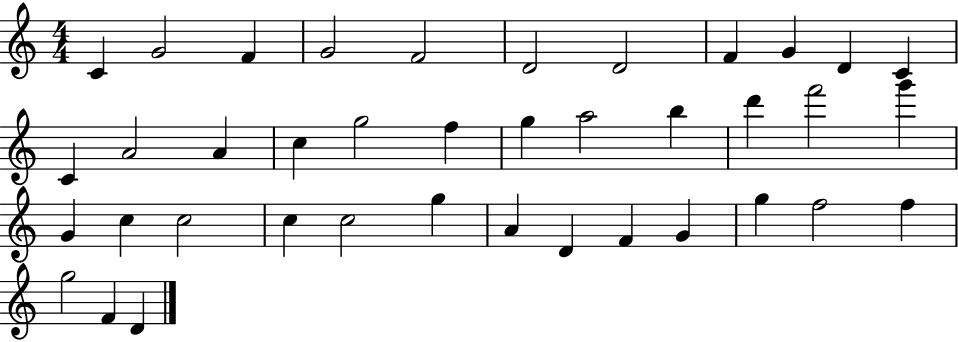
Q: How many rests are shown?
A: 0